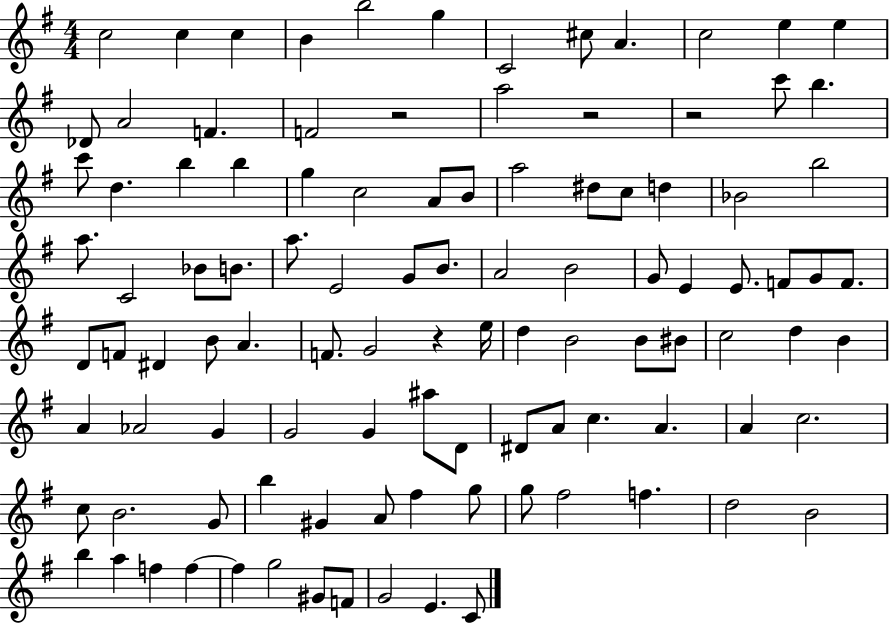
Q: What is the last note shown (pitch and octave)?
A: C4